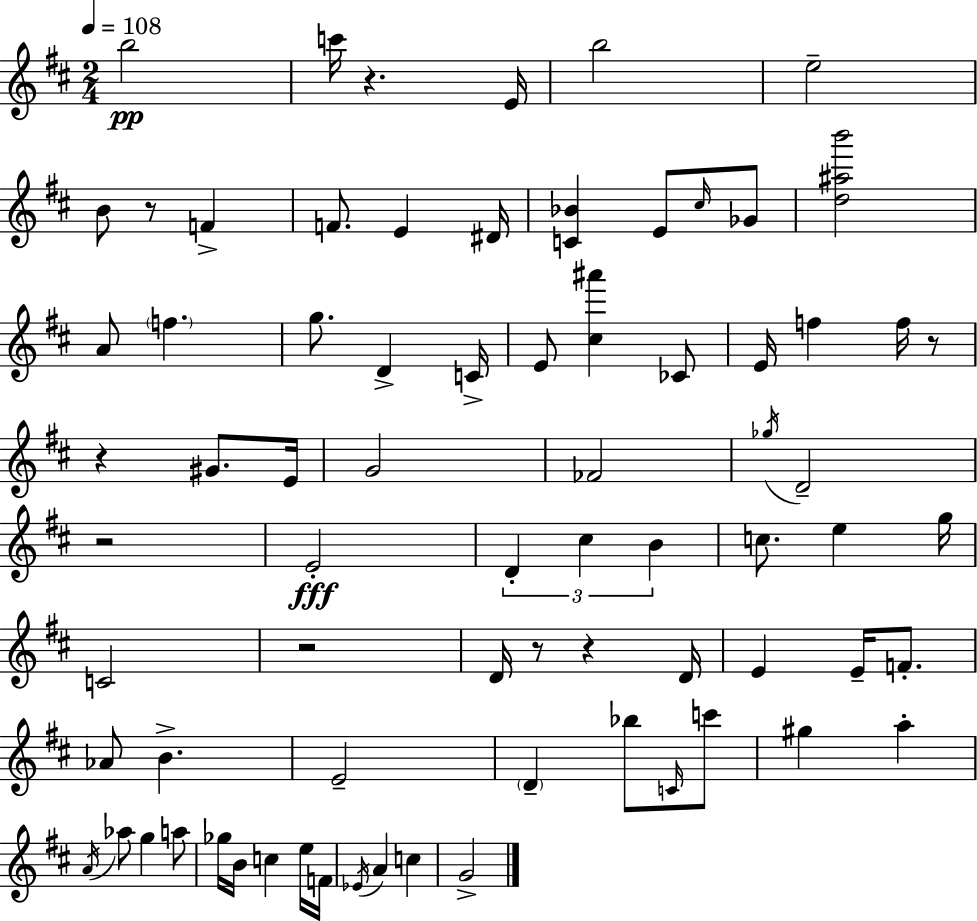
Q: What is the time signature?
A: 2/4